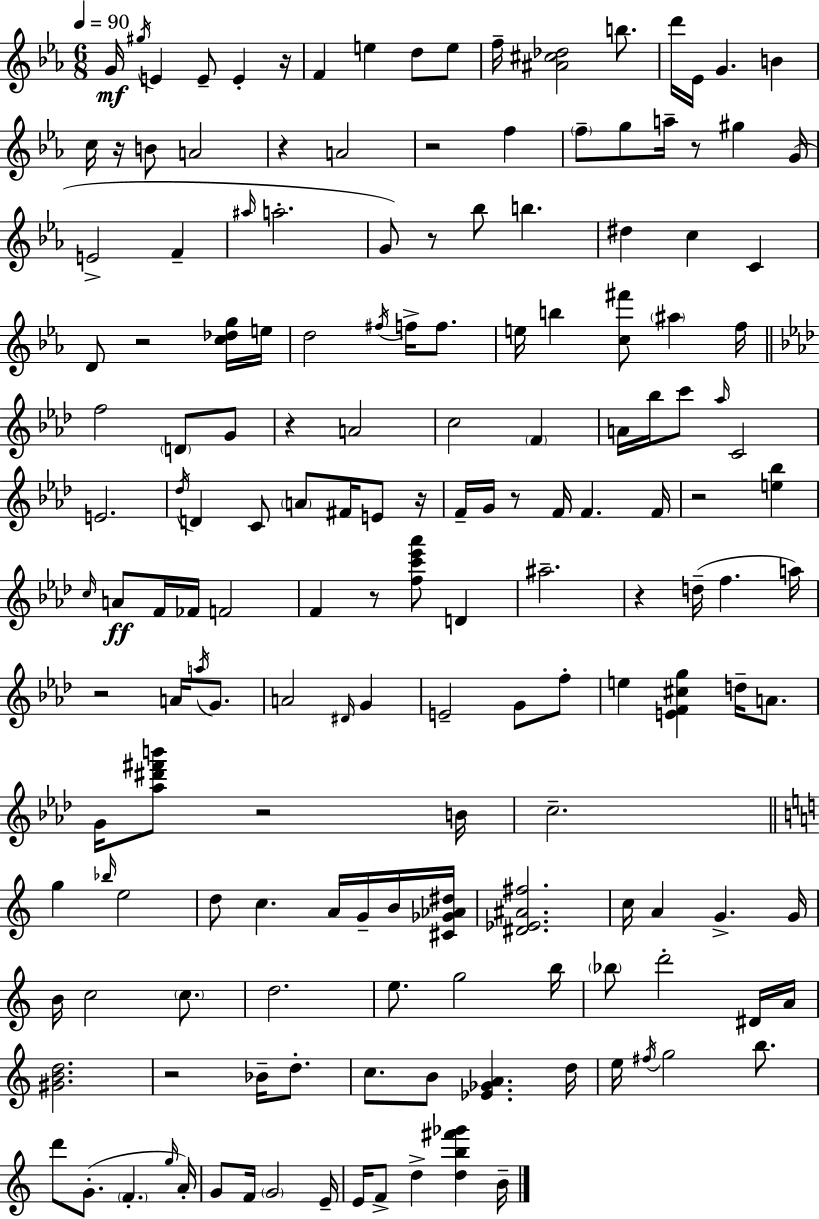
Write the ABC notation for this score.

X:1
T:
M:6/8
L:1/8
Q:1/4=90
K:Cm
!mf!G/2 {/^g/2} =E2 !tenuto!=E .=E2 z/2 | F2 =e2 d =e | !tenuto!f/2 [^A^c_d]4 =b3/2 | d'/2 E/2 G3 =B2 |
c/2 z/2 =B =A4 | z2 =A4 | z4 f2 | !tenuto!f g !tenuto!=a/2 z ^g2 (=G/2 |
!accent!=E4 !tenuto!F2 | {^a/2} .=a6 | G) z b =b3 | ^d2 c2 C2 |
D z4 [c_dg]/2 =e/2 | d4 {/^f/2} !accent!=f/2 =f3/2 | =e/2 =b2 [c^f'] ^a2 =f/2 ||
K:Fm
f4 =D G | z2 =A4 | c4 F2 | =A/2 b/2 c' {_a/2} C4 |
=E6 | {/d/2} =D2 C =A ^F/2 =E z/2 | !tenuto!F/2 G/2 z F/2 F3 F/2 | z4 [=eb]2 |
{c/2} !ff!=A F/2 _F/2 =F4 | F2 z [fc'e'a'] =D2 | !tenuto!^a6 | z2 (!tenuto!=d/2 f3 =a/2) |
z4 =A/2 {/=a/2} G3/2 | =A4 {^D/2} G2 | !tenuto!=E4 G .f | =e2 [=EF^cg]2 !tenuto!=d/2 =A3/2 |
G/2 [a^d'^f'=b'] z4 =B/2 | !tenuto!c6 ||
K:Am
g2 {_b/2} e4 | d c3 A/2 !tenuto!G/2 B/2 [^C_G_A^d]/2 | [^D_E^A^f]6 | c/2 A2 !accent!G3 G/2 |
B/2 c4 c3/2 | d6 | e3/2 g4 b/2 | _b .d'4 ^D/2 A/2 |
[^GBd]6 | z4 !tenuto!_B/2 .d3/2 | c3/2 B [_E_GA]3 d/2 | e/2 {/^f/2} g4 b3/2 |
d' (.G3/2 .F3 {g/2} .A/2) | G F/2 G4 !tenuto!E/2 | E/2 !accent!F !accent!d2 [db^f'_g']2 !tenuto!B/2 |]